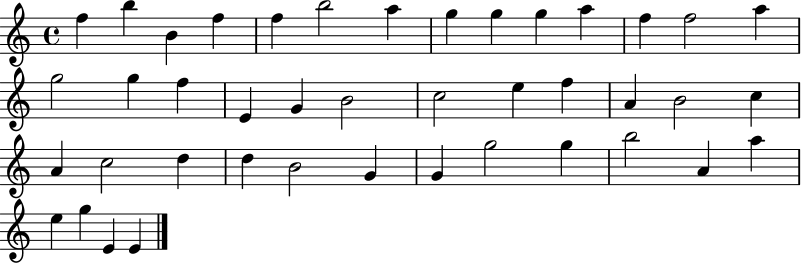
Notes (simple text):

F5/q B5/q B4/q F5/q F5/q B5/h A5/q G5/q G5/q G5/q A5/q F5/q F5/h A5/q G5/h G5/q F5/q E4/q G4/q B4/h C5/h E5/q F5/q A4/q B4/h C5/q A4/q C5/h D5/q D5/q B4/h G4/q G4/q G5/h G5/q B5/h A4/q A5/q E5/q G5/q E4/q E4/q